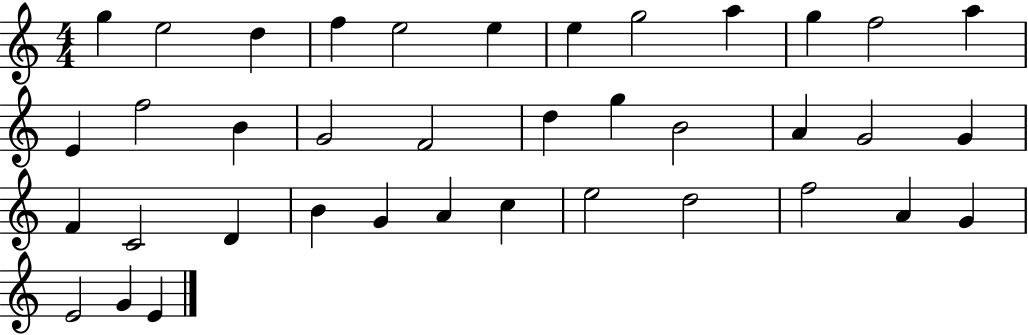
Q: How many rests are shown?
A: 0